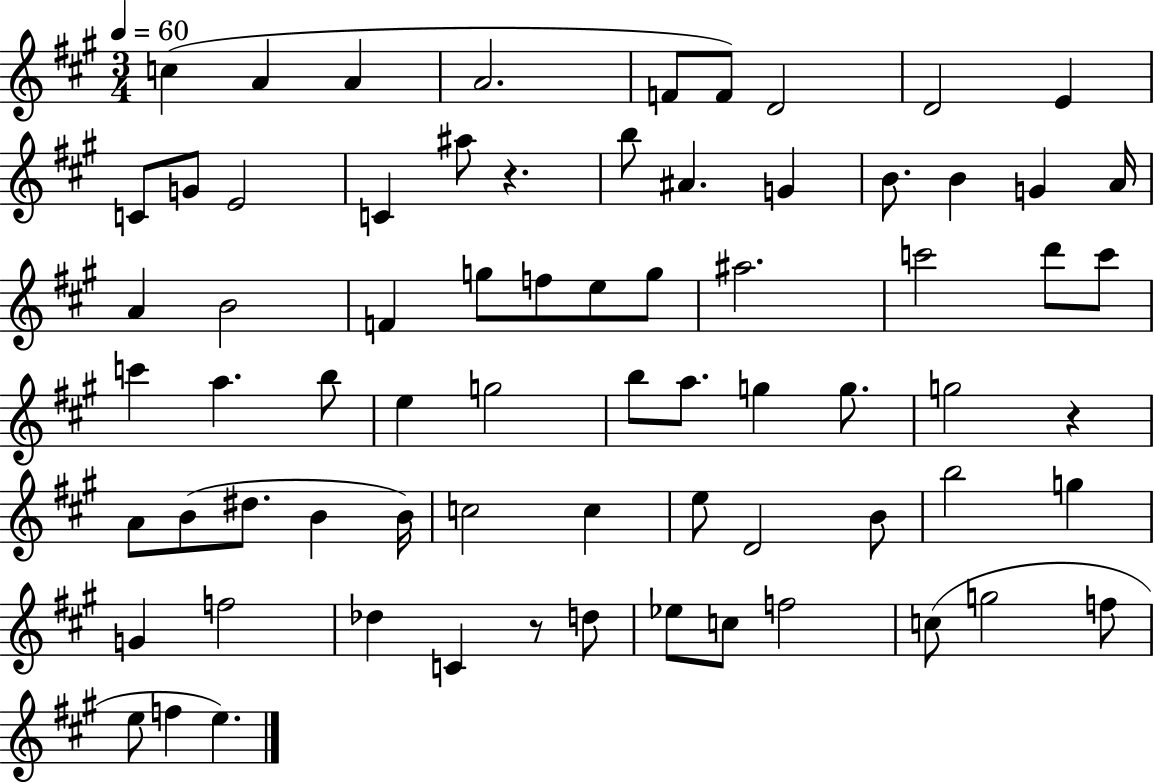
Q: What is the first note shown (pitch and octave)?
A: C5